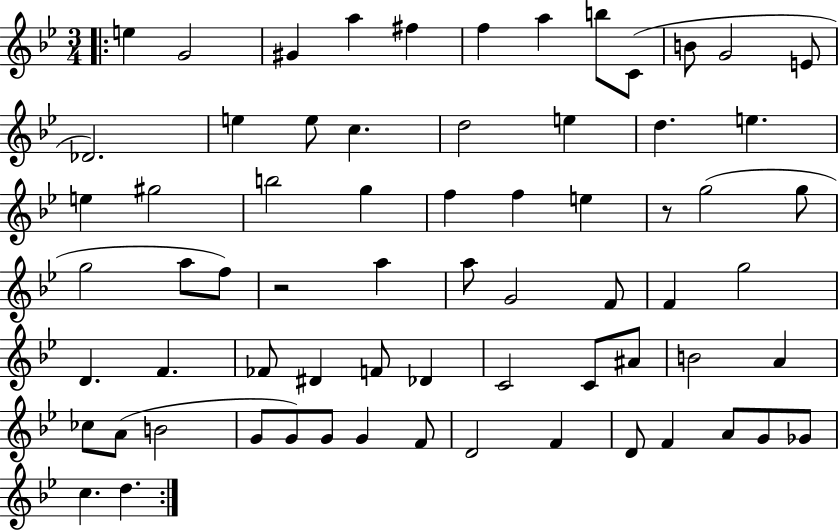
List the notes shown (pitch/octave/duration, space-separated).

E5/q G4/h G#4/q A5/q F#5/q F5/q A5/q B5/e C4/e B4/e G4/h E4/e Db4/h. E5/q E5/e C5/q. D5/h E5/q D5/q. E5/q. E5/q G#5/h B5/h G5/q F5/q F5/q E5/q R/e G5/h G5/e G5/h A5/e F5/e R/h A5/q A5/e G4/h F4/e F4/q G5/h D4/q. F4/q. Fb4/e D#4/q F4/e Db4/q C4/h C4/e A#4/e B4/h A4/q Cb5/e A4/e B4/h G4/e G4/e G4/e G4/q F4/e D4/h F4/q D4/e F4/q A4/e G4/e Gb4/e C5/q. D5/q.